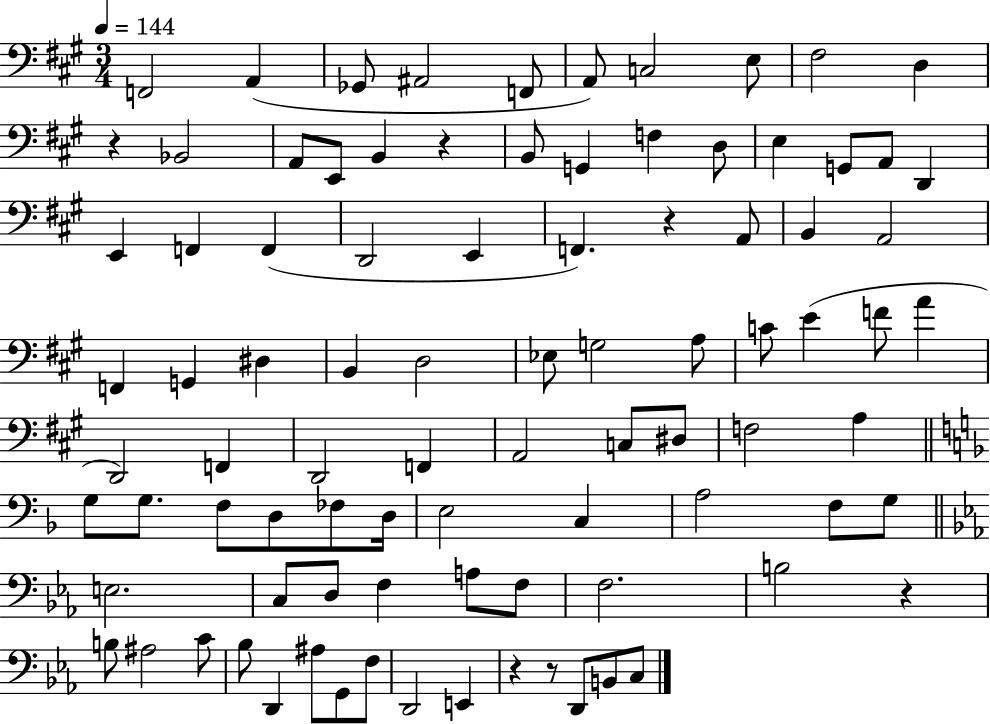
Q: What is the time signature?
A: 3/4